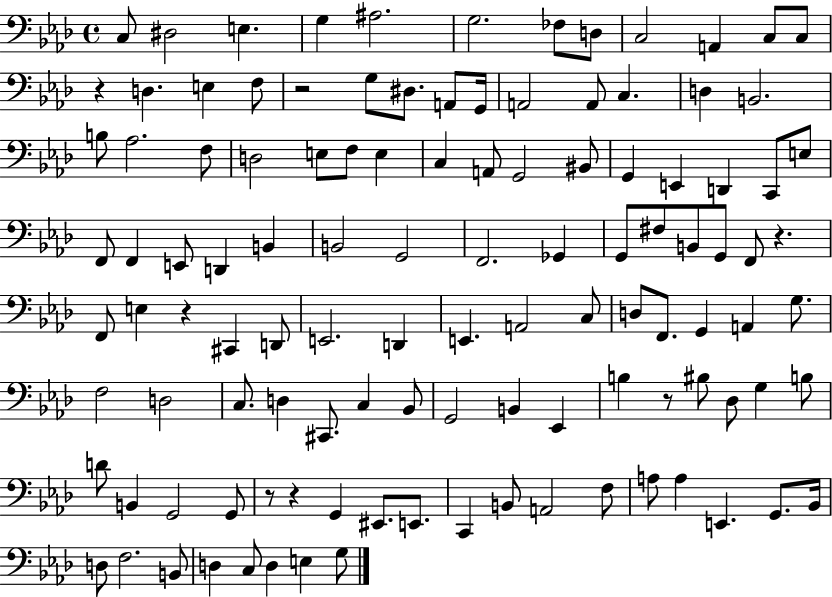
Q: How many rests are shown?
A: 7